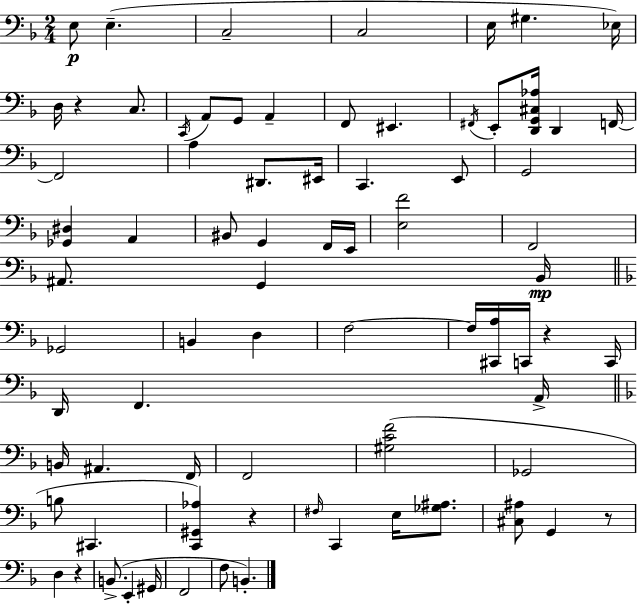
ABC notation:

X:1
T:
M:2/4
L:1/8
K:Dm clef=bass
!p!E, (!tenuto!E,3 | !tenuto!C,4 | C,4 | E,/2 ^G,3 _E,/2) |
D,/2 z2 C,3/2 | {/C,,/2} A,, G,, !tenuto!A,,2 | F,, ^E,,3 | {/^F,,/2} .E,, [D,,G,,^C,_A,]/2 D,,2 =F,,/2- |
F,,4 | A,2 ^D,,3/2 ^E,,/2 | C,,3 E,, | G,,4 |
[_G,,^D,]2 A,,2 | ^B,, G,,2 F,,/2 E,,/2 | [E,F]4 | F,,4 |
^A,,3/2 G,,2 !mp!B,,/2 ||
K:F clef=bass
_G,,4 | =B,,2 D,2 | F,4- | F,/2 [^C,,A,]/2 =C,,/2 z2 =C,,/2 |
D,,/2 F,,3 !accent!A,,/2 ||
K:F clef=bass
=B,,/2 ^A,,3 F,,/2 | F,,4 | ([^G,CF]4 | _G,,4 |
=B, ^C,,3 | [C,,^G,,_A,]2) z2 | {^F,/2} C,,2 E,/2 [_G,^A,]3/2 | [^C,^A,] G,,2 z |
D,2 z2 | (!accent!=B,,3/2 .E,,2 ^G,,/2 | F,,4 | F, .=B,,3) |]